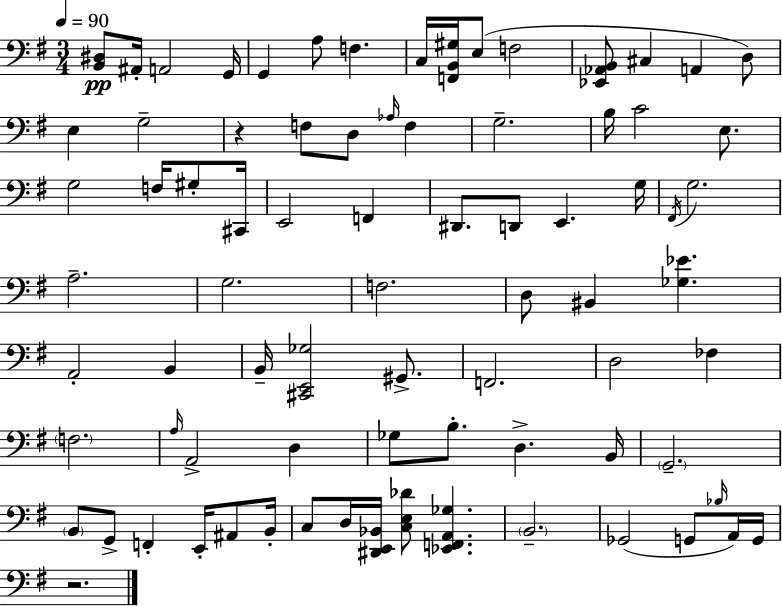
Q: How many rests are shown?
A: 2